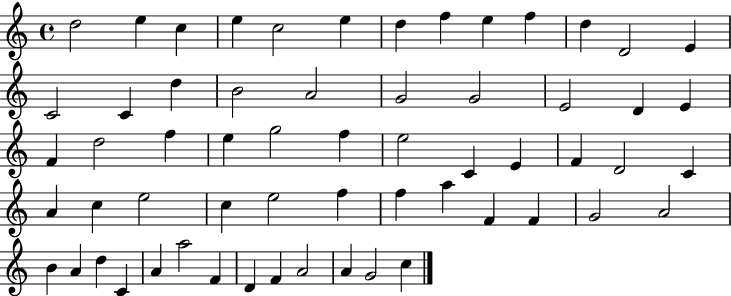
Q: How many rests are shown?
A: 0